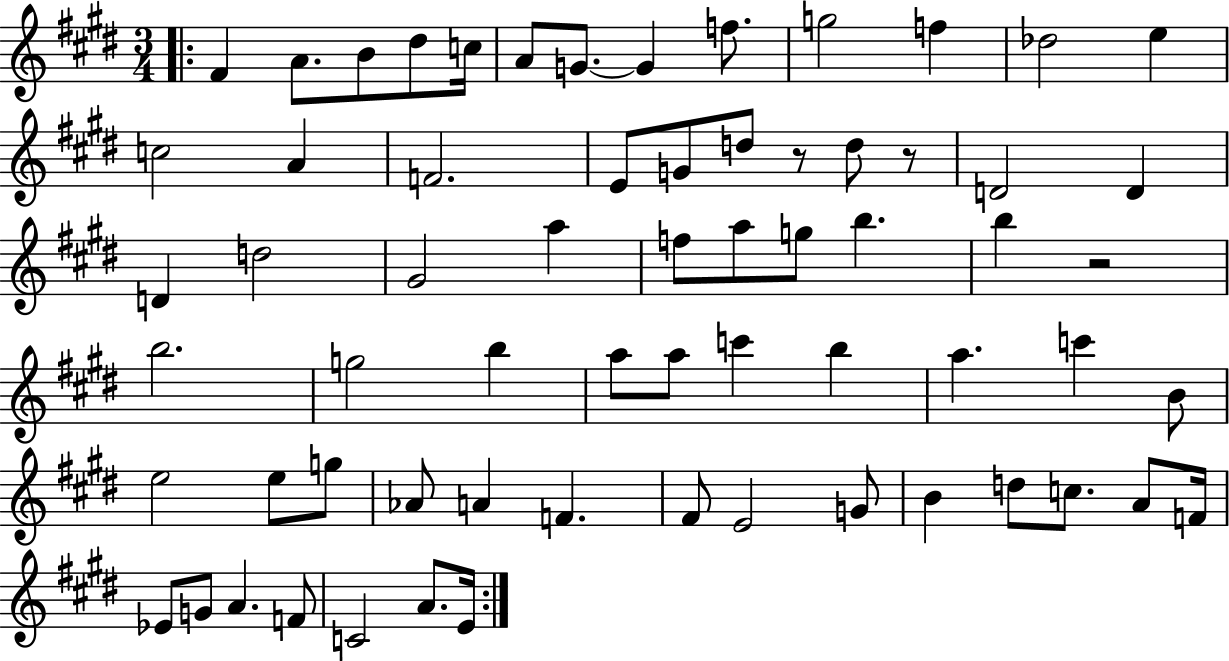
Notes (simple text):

F#4/q A4/e. B4/e D#5/e C5/s A4/e G4/e. G4/q F5/e. G5/h F5/q Db5/h E5/q C5/h A4/q F4/h. E4/e G4/e D5/e R/e D5/e R/e D4/h D4/q D4/q D5/h G#4/h A5/q F5/e A5/e G5/e B5/q. B5/q R/h B5/h. G5/h B5/q A5/e A5/e C6/q B5/q A5/q. C6/q B4/e E5/h E5/e G5/e Ab4/e A4/q F4/q. F#4/e E4/h G4/e B4/q D5/e C5/e. A4/e F4/s Eb4/e G4/e A4/q. F4/e C4/h A4/e. E4/s